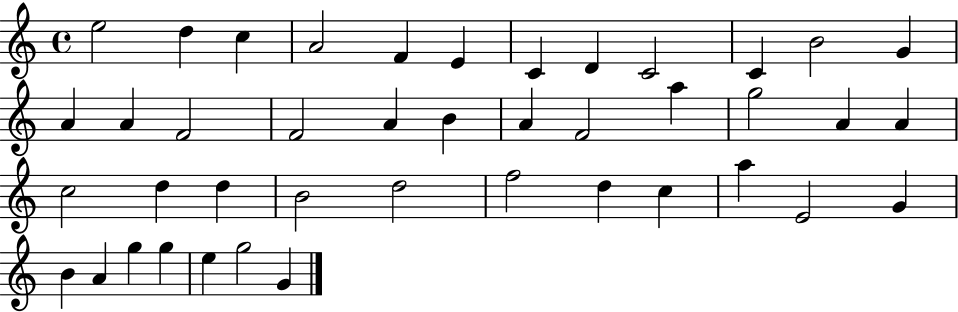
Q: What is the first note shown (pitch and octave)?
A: E5